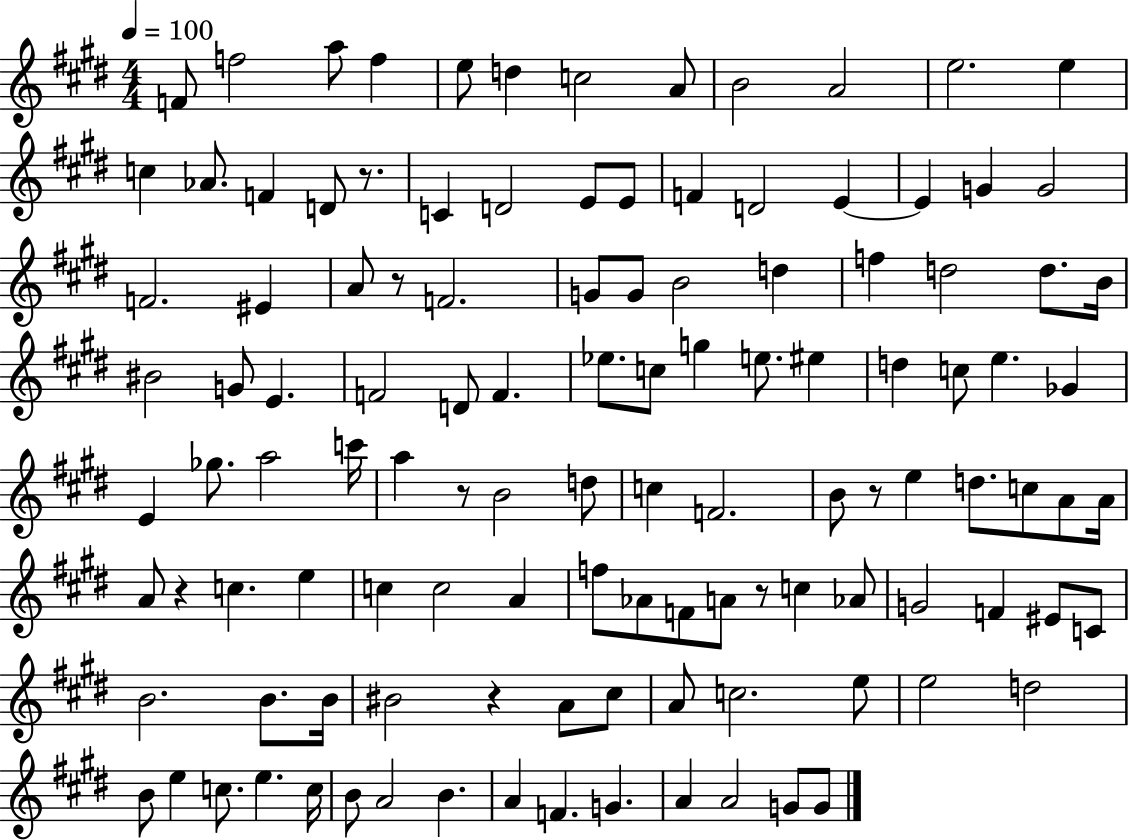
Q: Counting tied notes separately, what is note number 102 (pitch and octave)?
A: A4